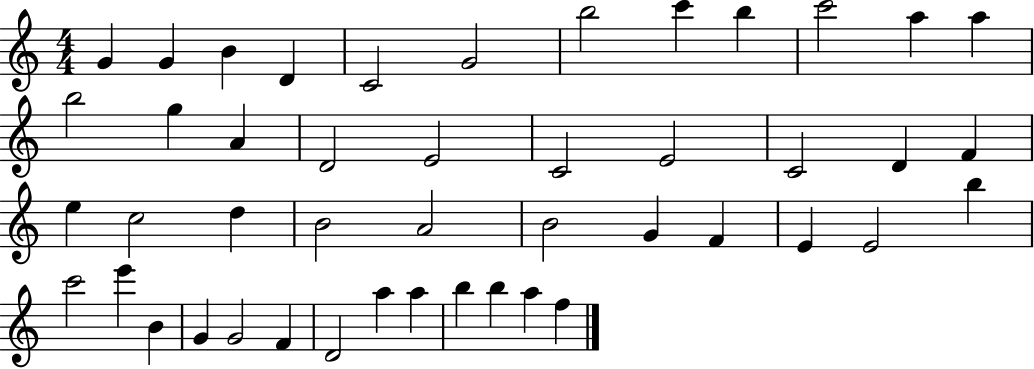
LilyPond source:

{
  \clef treble
  \numericTimeSignature
  \time 4/4
  \key c \major
  g'4 g'4 b'4 d'4 | c'2 g'2 | b''2 c'''4 b''4 | c'''2 a''4 a''4 | \break b''2 g''4 a'4 | d'2 e'2 | c'2 e'2 | c'2 d'4 f'4 | \break e''4 c''2 d''4 | b'2 a'2 | b'2 g'4 f'4 | e'4 e'2 b''4 | \break c'''2 e'''4 b'4 | g'4 g'2 f'4 | d'2 a''4 a''4 | b''4 b''4 a''4 f''4 | \break \bar "|."
}